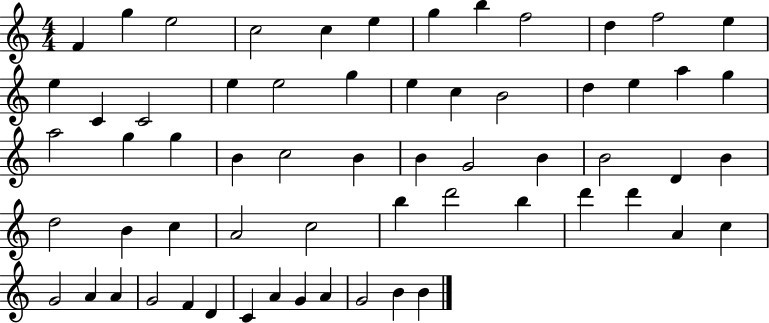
{
  \clef treble
  \numericTimeSignature
  \time 4/4
  \key c \major
  f'4 g''4 e''2 | c''2 c''4 e''4 | g''4 b''4 f''2 | d''4 f''2 e''4 | \break e''4 c'4 c'2 | e''4 e''2 g''4 | e''4 c''4 b'2 | d''4 e''4 a''4 g''4 | \break a''2 g''4 g''4 | b'4 c''2 b'4 | b'4 g'2 b'4 | b'2 d'4 b'4 | \break d''2 b'4 c''4 | a'2 c''2 | b''4 d'''2 b''4 | d'''4 d'''4 a'4 c''4 | \break g'2 a'4 a'4 | g'2 f'4 d'4 | c'4 a'4 g'4 a'4 | g'2 b'4 b'4 | \break \bar "|."
}